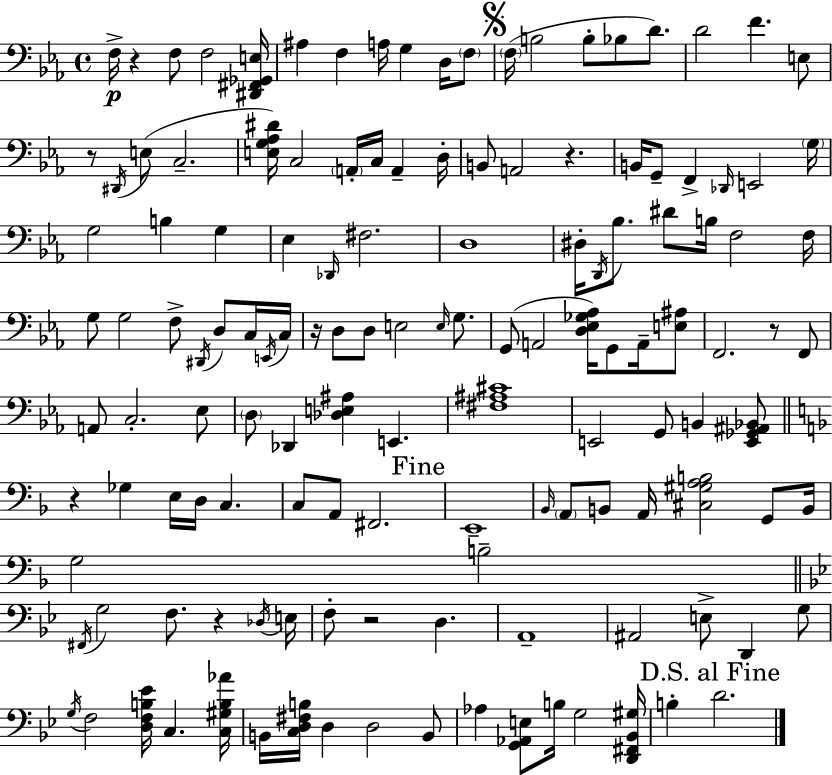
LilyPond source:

{
  \clef bass
  \time 4/4
  \defaultTimeSignature
  \key ees \major
  f16->\p r4 f8 f2 <dis, fis, ges, e>16 | ais4 f4 a16 g4 d16 \parenthesize f8 | \mark \markup { \musicglyph "scripts.segno" } \parenthesize f16( b2 b8-. bes8 d'8.) | d'2 f'4. e8 | \break r8 \acciaccatura { dis,16 } e8( c2.-- | <e g aes dis'>16) c2 \parenthesize a,16-. c16 a,4-- d16-. | b,8 a,2 r4. | b,16 g,8-- f,4-> \grace { des,16 } e,2 \parenthesize g16 | \break g2 b4 g4 | ees4 \grace { des,16 } fis2. | d1 | dis16-. \acciaccatura { d,16 } bes8. dis'8 b16 f2 f16 | \break g8 g2 f8-> \acciaccatura { dis,16 } d8 c16 \acciaccatura { e,16 } c16 | r16 d8 d8 e2 \grace { e16 } g8. | g,8( a,2 <d ees ges aes>16) g,8 a,16-- <e ais>8 | f,2. r8 f,8 | \break a,8 c2.-. ees8 | \parenthesize d8 des,4 <des e ais>4 e,4. | <fis ais cis'>1 | e,2 g,8 b,4 <e, ges, ais, bes,>8 | \break \bar "||" \break \key d \minor r4 ges4 e16 d16 c4. | c8 a,8 fis,2. | \once \override Score.RehearsalMark.break-visibility = #begin-of-line-invisible \once \override Score.RehearsalMark.self-alignment-X = #RIGHT \mark "Fine" e,1-- | \grace { bes,16 } \parenthesize a,8 b,8 a,16 <cis gis a b>2 g,8 b,16 | \break g2 b2-- | \bar "||" \break \key bes \major \acciaccatura { fis,16 } g2 f8. r4 \acciaccatura { des16 } e16 | f8-. r2 d4. | a,1-- | ais,2 e8-> d,4 g8 | \break \acciaccatura { g16 } f2 <d f b ees'>16 c4. <c gis b aes'>16 | b,16 <c d fis b>16 d4 d2 b,8 | aes4 <g, aes, e>8 b16 g2 <d, fis, bes, gis>16 | b4-. d'2. | \break \once \override Score.RehearsalMark.break-visibility = #begin-of-line-invisible \once \override Score.RehearsalMark.self-alignment-X = #RIGHT \mark "D.S. al Fine" \bar "|."
}